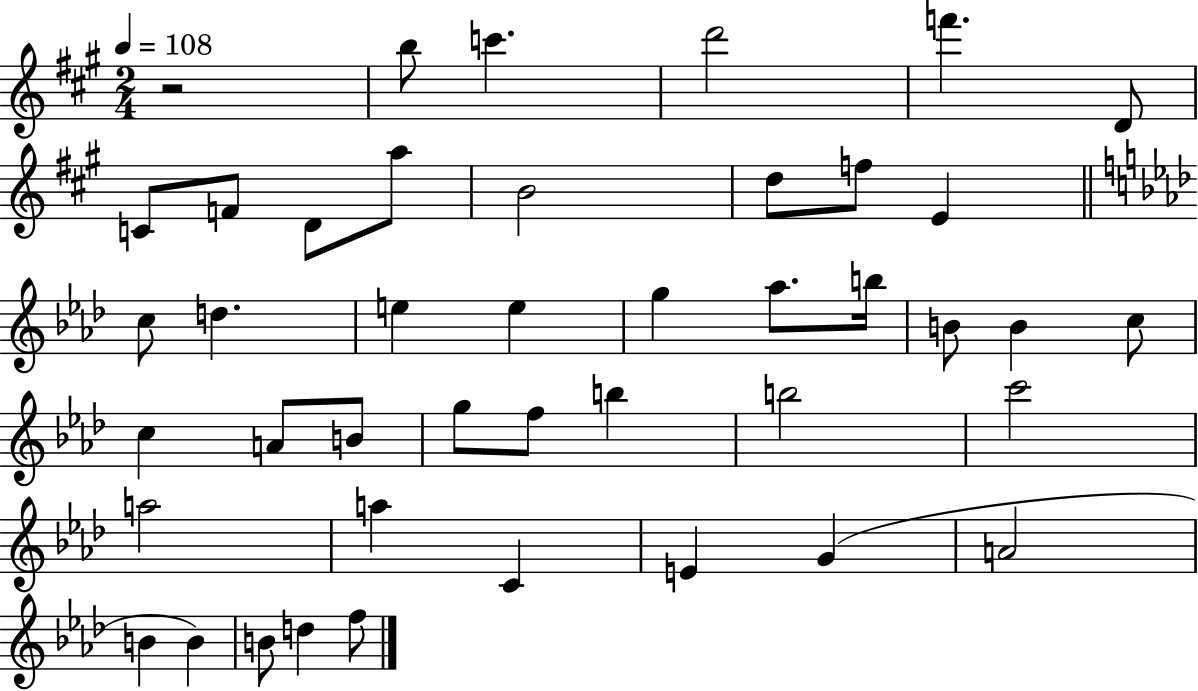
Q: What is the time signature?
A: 2/4